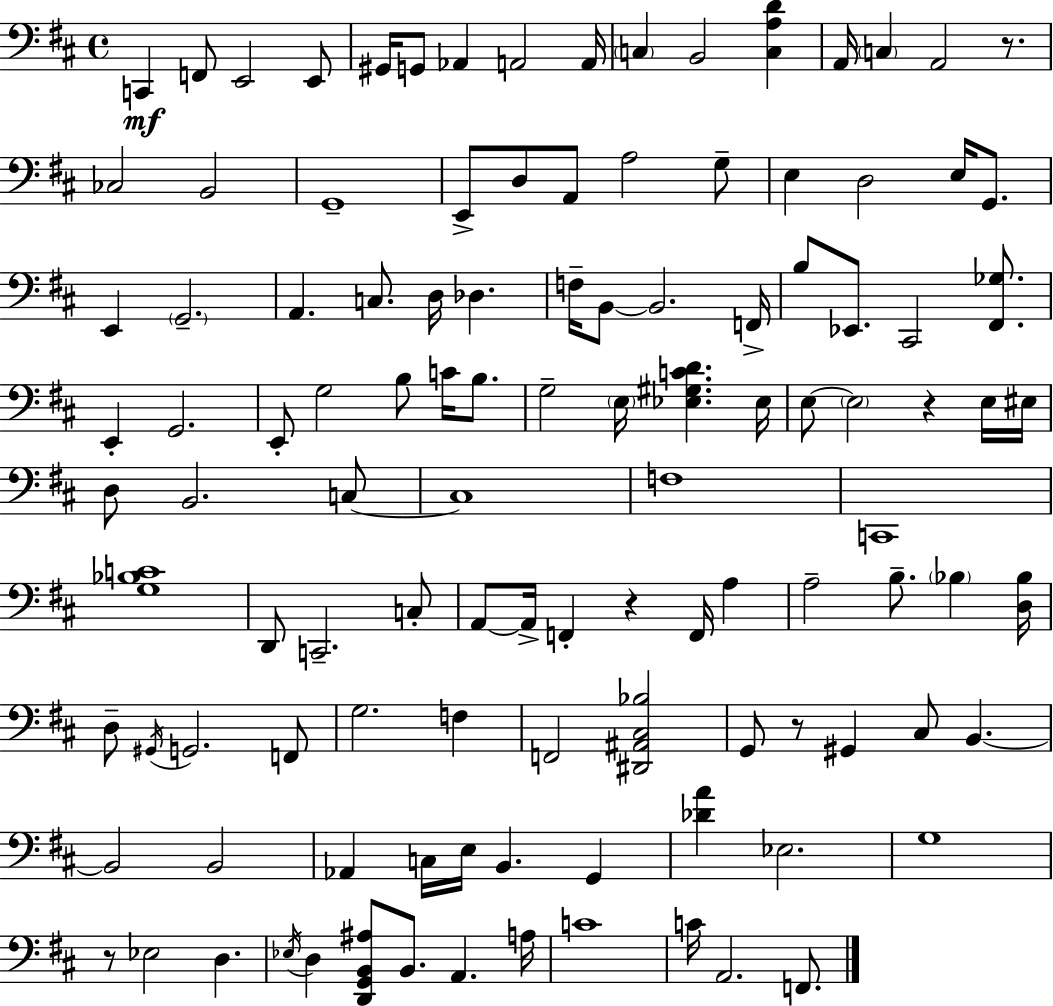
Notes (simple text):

C2/q F2/e E2/h E2/e G#2/s G2/e Ab2/q A2/h A2/s C3/q B2/h [C3,A3,D4]/q A2/s C3/q A2/h R/e. Cb3/h B2/h G2/w E2/e D3/e A2/e A3/h G3/e E3/q D3/h E3/s G2/e. E2/q G2/h. A2/q. C3/e. D3/s Db3/q. F3/s B2/e B2/h. F2/s B3/e Eb2/e. C#2/h [F#2,Gb3]/e. E2/q G2/h. E2/e G3/h B3/e C4/s B3/e. G3/h E3/s [Eb3,G#3,C4,D4]/q. Eb3/s E3/e E3/h R/q E3/s E#3/s D3/e B2/h. C3/e C3/w F3/w C2/w [G3,Bb3,C4]/w D2/e C2/h. C3/e A2/e A2/s F2/q R/q F2/s A3/q A3/h B3/e. Bb3/q [D3,Bb3]/s D3/e {G#2/s} G2/h. F2/e G3/h. F3/q F2/h [D#2,A#2,C#3,Bb3]/h G2/e R/e G#2/q C#3/e B2/q. B2/h B2/h Ab2/q C3/s E3/s B2/q. G2/q [Db4,A4]/q Eb3/h. G3/w R/e Eb3/h D3/q. {Eb3/s} D3/q [D2,G2,B2,A#3]/e B2/e. A2/q. A3/s C4/w C4/s A2/h. F2/e.